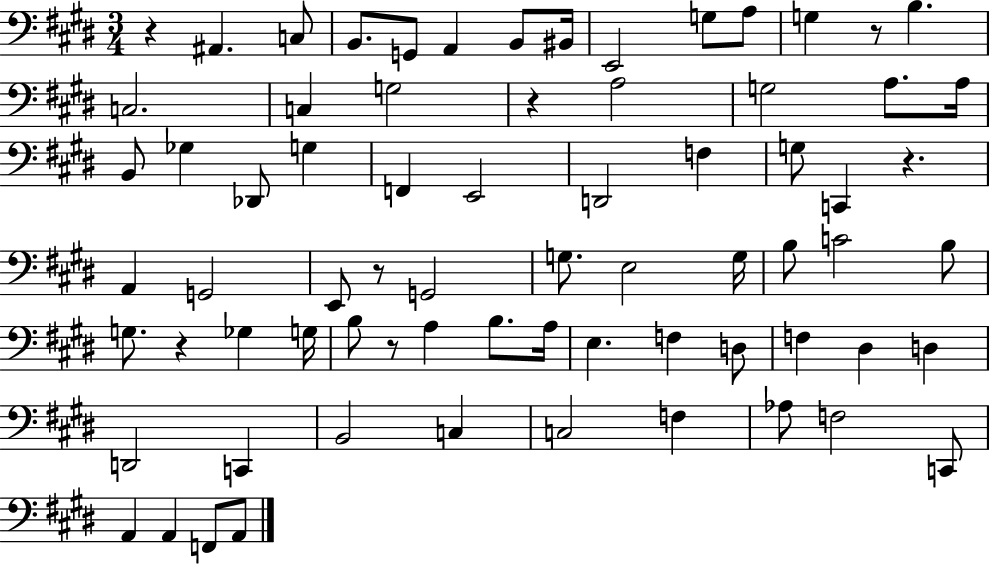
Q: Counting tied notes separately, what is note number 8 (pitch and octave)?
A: E2